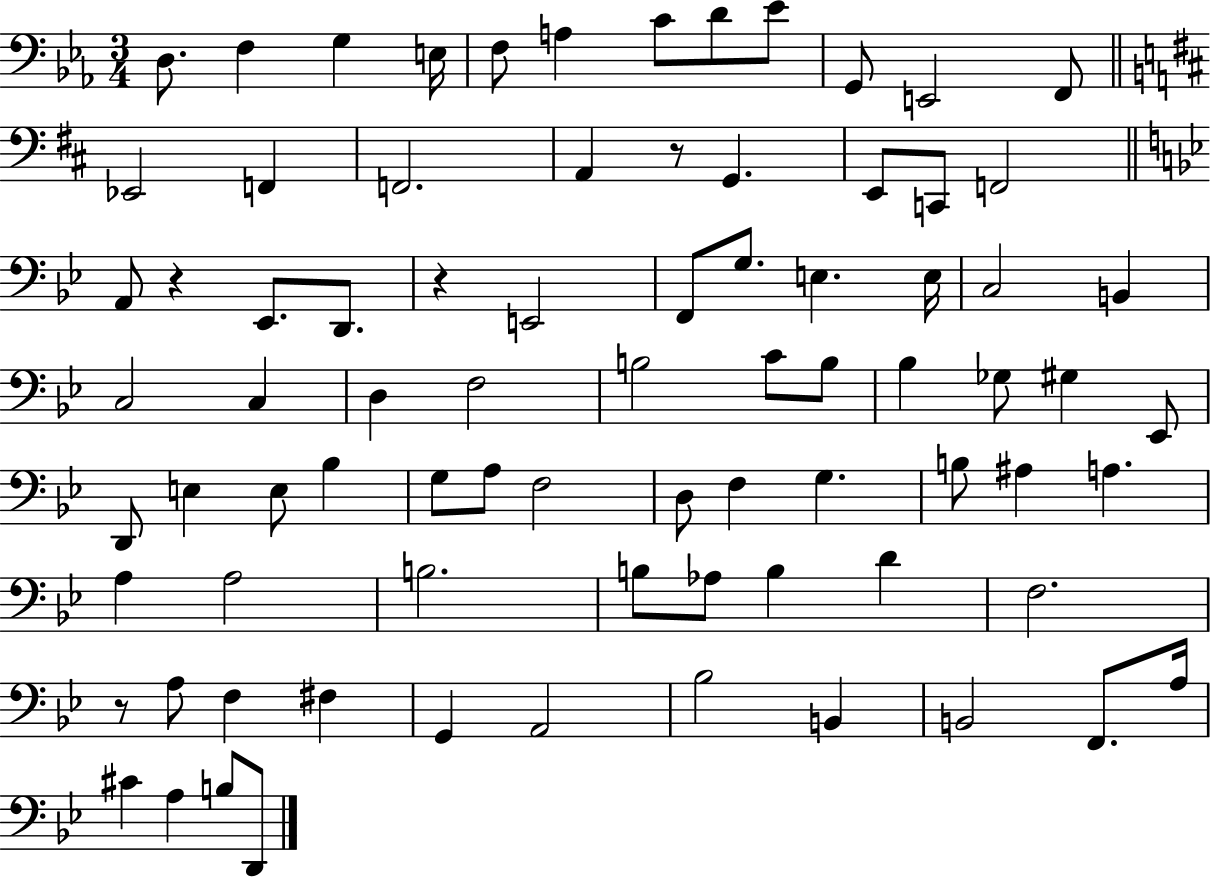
{
  \clef bass
  \numericTimeSignature
  \time 3/4
  \key ees \major
  d8. f4 g4 e16 | f8 a4 c'8 d'8 ees'8 | g,8 e,2 f,8 | \bar "||" \break \key b \minor ees,2 f,4 | f,2. | a,4 r8 g,4. | e,8 c,8 f,2 | \break \bar "||" \break \key g \minor a,8 r4 ees,8. d,8. | r4 e,2 | f,8 g8. e4. e16 | c2 b,4 | \break c2 c4 | d4 f2 | b2 c'8 b8 | bes4 ges8 gis4 ees,8 | \break d,8 e4 e8 bes4 | g8 a8 f2 | d8 f4 g4. | b8 ais4 a4. | \break a4 a2 | b2. | b8 aes8 b4 d'4 | f2. | \break r8 a8 f4 fis4 | g,4 a,2 | bes2 b,4 | b,2 f,8. a16 | \break cis'4 a4 b8 d,8 | \bar "|."
}